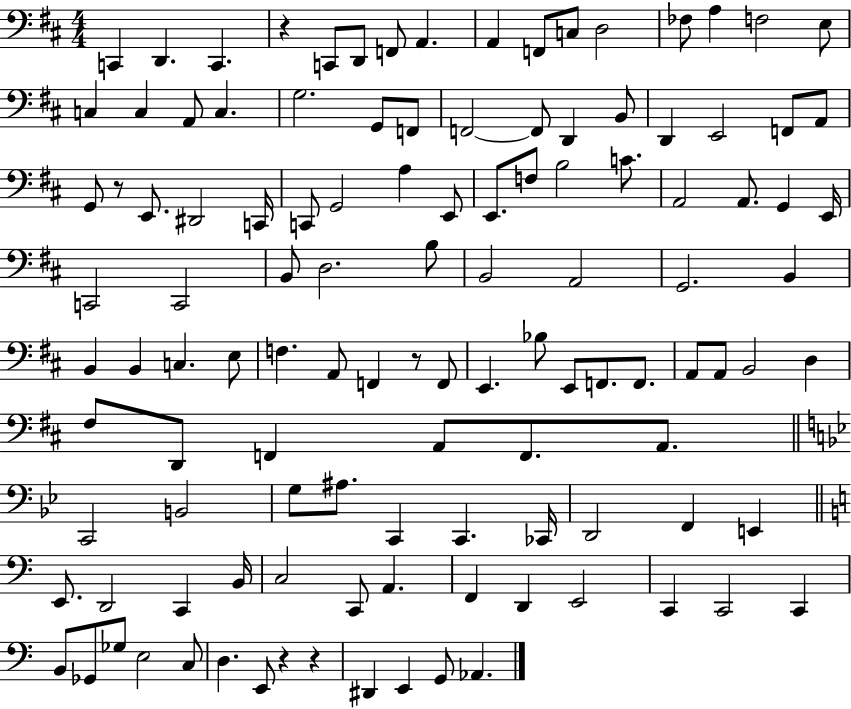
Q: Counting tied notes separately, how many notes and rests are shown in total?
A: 117